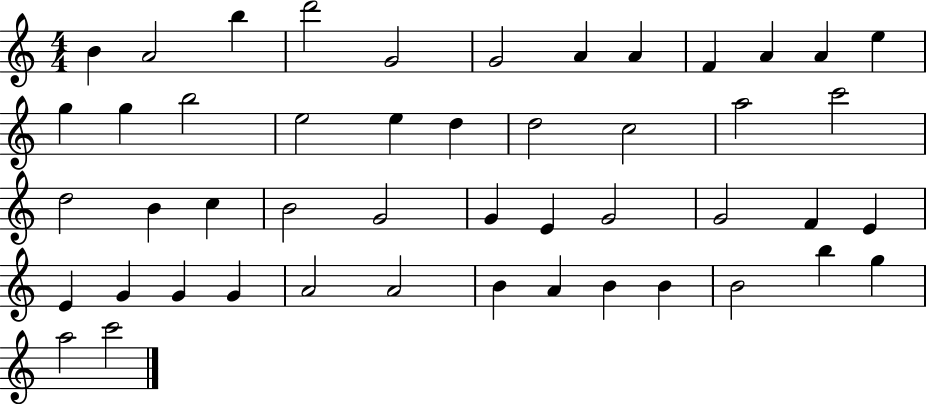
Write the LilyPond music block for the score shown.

{
  \clef treble
  \numericTimeSignature
  \time 4/4
  \key c \major
  b'4 a'2 b''4 | d'''2 g'2 | g'2 a'4 a'4 | f'4 a'4 a'4 e''4 | \break g''4 g''4 b''2 | e''2 e''4 d''4 | d''2 c''2 | a''2 c'''2 | \break d''2 b'4 c''4 | b'2 g'2 | g'4 e'4 g'2 | g'2 f'4 e'4 | \break e'4 g'4 g'4 g'4 | a'2 a'2 | b'4 a'4 b'4 b'4 | b'2 b''4 g''4 | \break a''2 c'''2 | \bar "|."
}